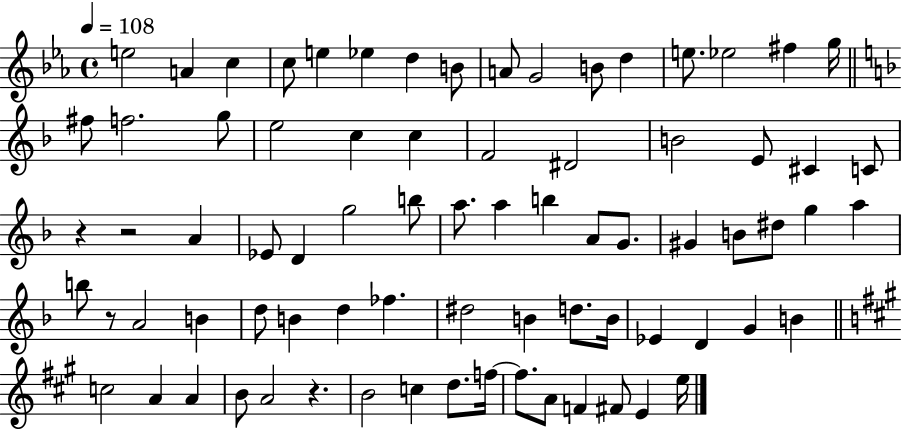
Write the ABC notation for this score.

X:1
T:
M:C
L:1/8
Q:1/4=108
K:Eb
=e4 =A2 c2 | c =e2 _e2 d2 =B | =A G4 =B d2 | =e3/2 _e4 ^f2 g/2 ||
K:F
^f =f6 g | e4 c2 c2 | F4 ^D4 | =B4 E ^C2 =C |
z2 z4 A2 | _E D2 g4 =b | a3/2 a2 =b2 A G3/2 | ^G2 =B ^d =g2 a2 |
=b z A4 =B2 | d =B2 d2 _f3 | ^d4 =B2 =d3/2 =B/2 | _E2 D2 G2 =B2 ||
K:A
=c4 A2 A2 | B A4 z3 | B4 =c2 d3/2 =f/2- | =f3/2 A =F2 ^F E2 e/2 |]